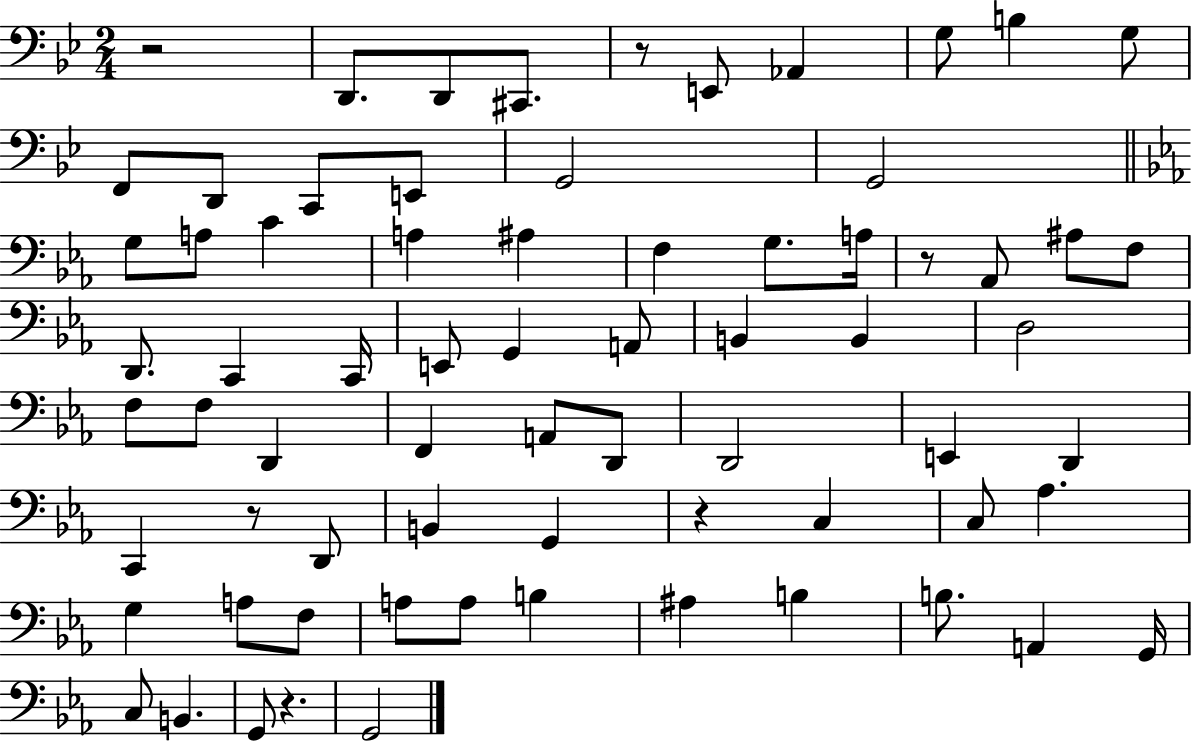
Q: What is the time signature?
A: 2/4